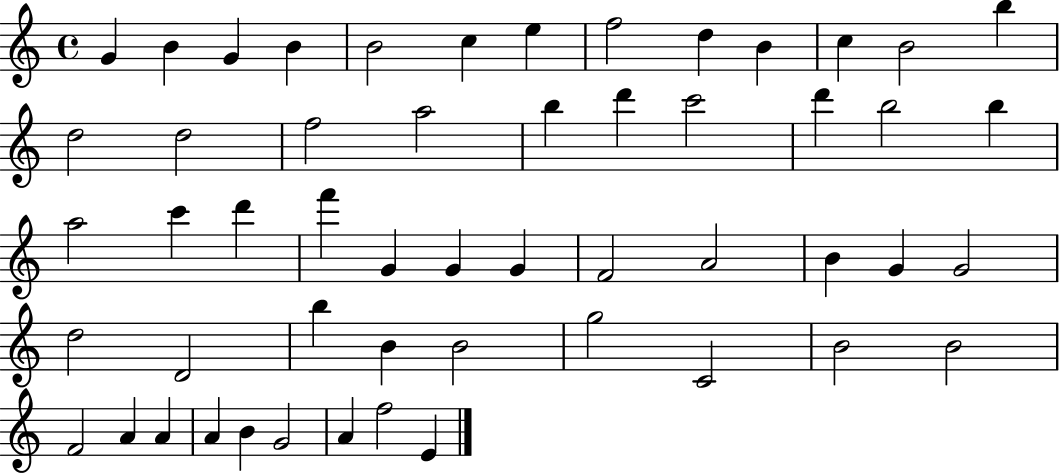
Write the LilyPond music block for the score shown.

{
  \clef treble
  \time 4/4
  \defaultTimeSignature
  \key c \major
  g'4 b'4 g'4 b'4 | b'2 c''4 e''4 | f''2 d''4 b'4 | c''4 b'2 b''4 | \break d''2 d''2 | f''2 a''2 | b''4 d'''4 c'''2 | d'''4 b''2 b''4 | \break a''2 c'''4 d'''4 | f'''4 g'4 g'4 g'4 | f'2 a'2 | b'4 g'4 g'2 | \break d''2 d'2 | b''4 b'4 b'2 | g''2 c'2 | b'2 b'2 | \break f'2 a'4 a'4 | a'4 b'4 g'2 | a'4 f''2 e'4 | \bar "|."
}